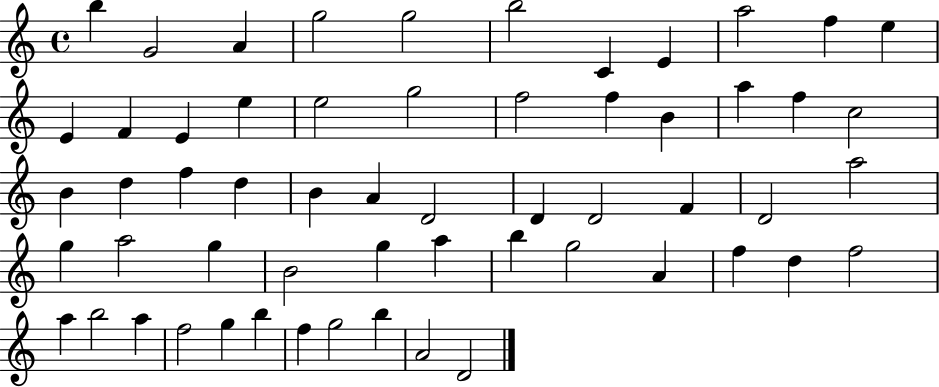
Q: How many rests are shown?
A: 0